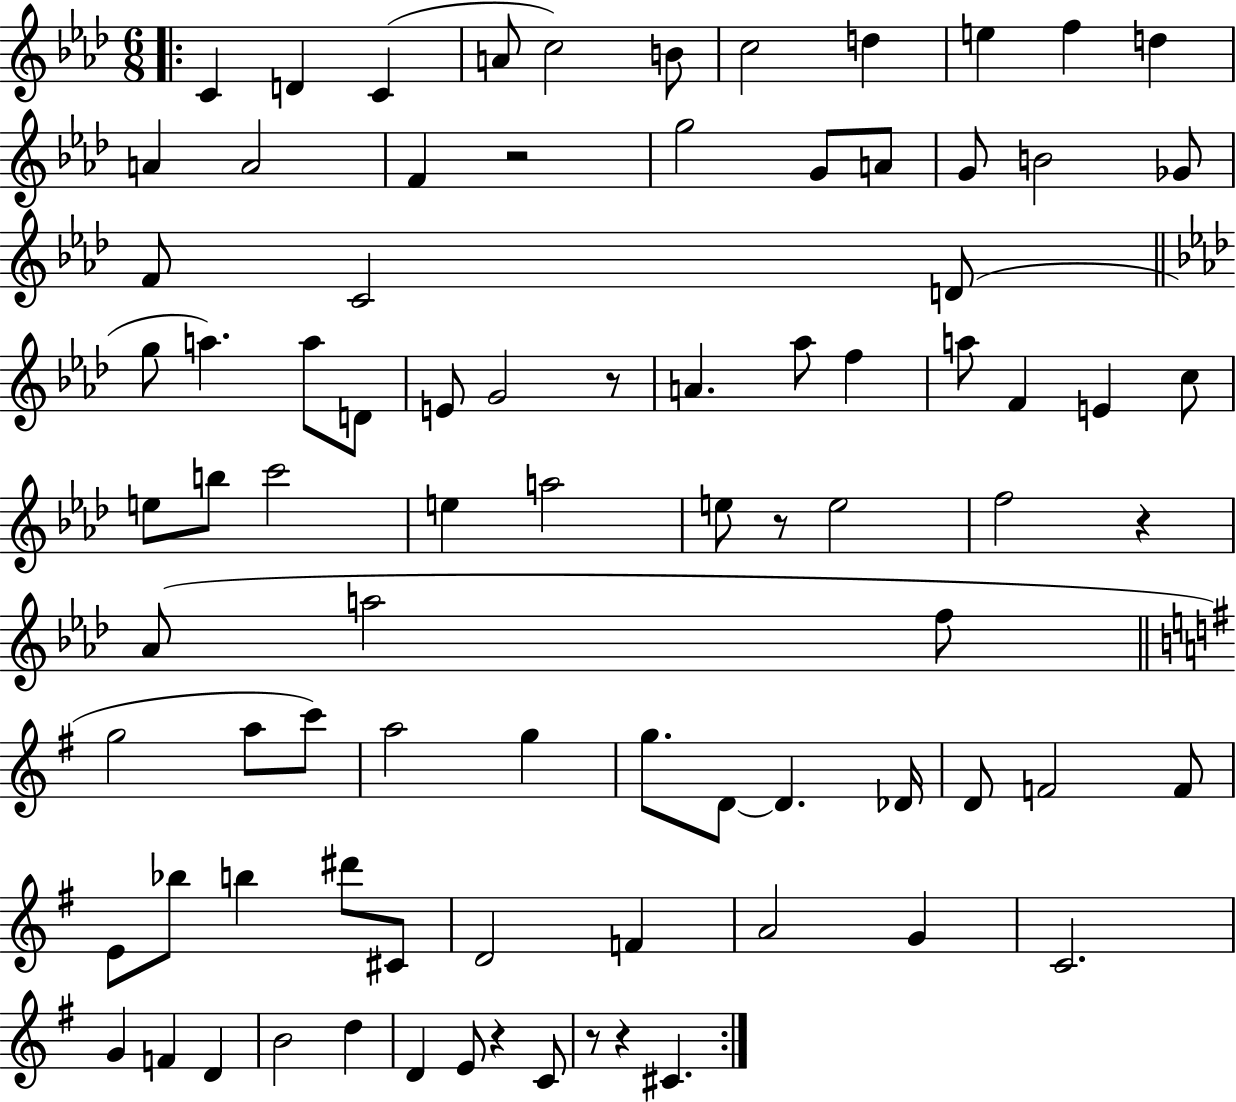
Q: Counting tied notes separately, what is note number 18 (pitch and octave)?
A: G4